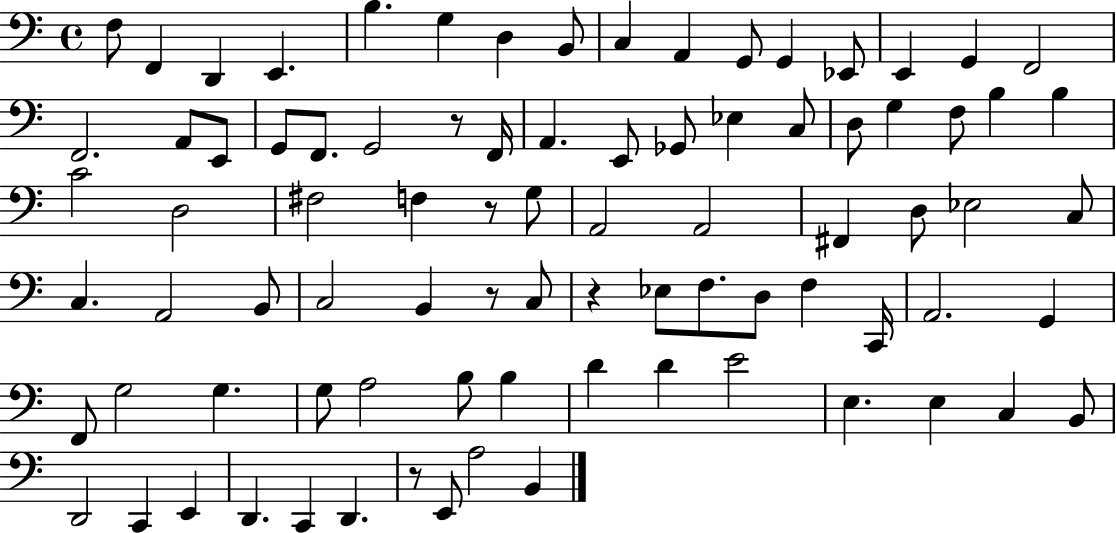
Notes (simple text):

F3/e F2/q D2/q E2/q. B3/q. G3/q D3/q B2/e C3/q A2/q G2/e G2/q Eb2/e E2/q G2/q F2/h F2/h. A2/e E2/e G2/e F2/e. G2/h R/e F2/s A2/q. E2/e Gb2/e Eb3/q C3/e D3/e G3/q F3/e B3/q B3/q C4/h D3/h F#3/h F3/q R/e G3/e A2/h A2/h F#2/q D3/e Eb3/h C3/e C3/q. A2/h B2/e C3/h B2/q R/e C3/e R/q Eb3/e F3/e. D3/e F3/q C2/s A2/h. G2/q F2/e G3/h G3/q. G3/e A3/h B3/e B3/q D4/q D4/q E4/h E3/q. E3/q C3/q B2/e D2/h C2/q E2/q D2/q. C2/q D2/q. R/e E2/e A3/h B2/q